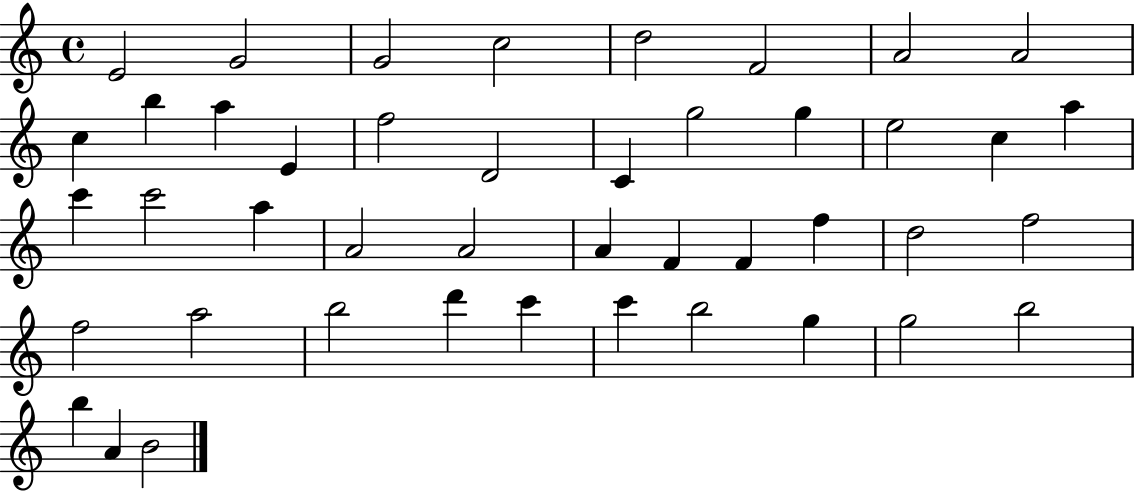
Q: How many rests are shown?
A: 0